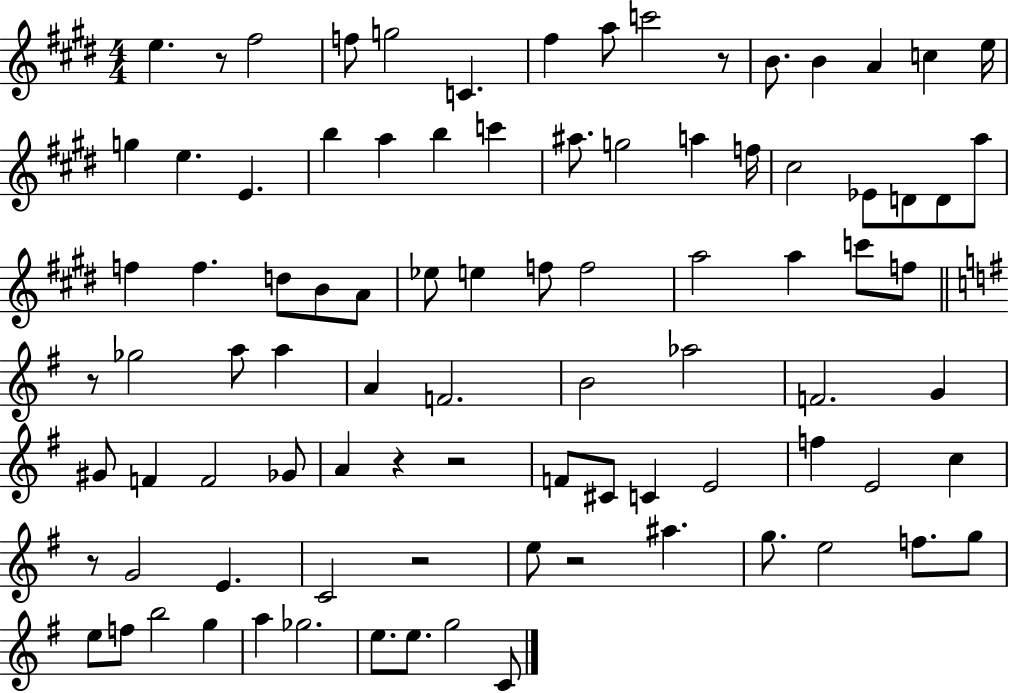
{
  \clef treble
  \numericTimeSignature
  \time 4/4
  \key e \major
  e''4. r8 fis''2 | f''8 g''2 c'4. | fis''4 a''8 c'''2 r8 | b'8. b'4 a'4 c''4 e''16 | \break g''4 e''4. e'4. | b''4 a''4 b''4 c'''4 | ais''8. g''2 a''4 f''16 | cis''2 ees'8 d'8 d'8 a''8 | \break f''4 f''4. d''8 b'8 a'8 | ees''8 e''4 f''8 f''2 | a''2 a''4 c'''8 f''8 | \bar "||" \break \key e \minor r8 ges''2 a''8 a''4 | a'4 f'2. | b'2 aes''2 | f'2. g'4 | \break gis'8 f'4 f'2 ges'8 | a'4 r4 r2 | f'8 cis'8 c'4 e'2 | f''4 e'2 c''4 | \break r8 g'2 e'4. | c'2 r2 | e''8 r2 ais''4. | g''8. e''2 f''8. g''8 | \break e''8 f''8 b''2 g''4 | a''4 ges''2. | e''8. e''8. g''2 c'8 | \bar "|."
}